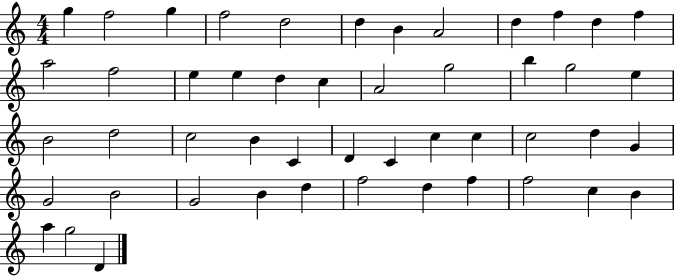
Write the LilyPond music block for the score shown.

{
  \clef treble
  \numericTimeSignature
  \time 4/4
  \key c \major
  g''4 f''2 g''4 | f''2 d''2 | d''4 b'4 a'2 | d''4 f''4 d''4 f''4 | \break a''2 f''2 | e''4 e''4 d''4 c''4 | a'2 g''2 | b''4 g''2 e''4 | \break b'2 d''2 | c''2 b'4 c'4 | d'4 c'4 c''4 c''4 | c''2 d''4 g'4 | \break g'2 b'2 | g'2 b'4 d''4 | f''2 d''4 f''4 | f''2 c''4 b'4 | \break a''4 g''2 d'4 | \bar "|."
}